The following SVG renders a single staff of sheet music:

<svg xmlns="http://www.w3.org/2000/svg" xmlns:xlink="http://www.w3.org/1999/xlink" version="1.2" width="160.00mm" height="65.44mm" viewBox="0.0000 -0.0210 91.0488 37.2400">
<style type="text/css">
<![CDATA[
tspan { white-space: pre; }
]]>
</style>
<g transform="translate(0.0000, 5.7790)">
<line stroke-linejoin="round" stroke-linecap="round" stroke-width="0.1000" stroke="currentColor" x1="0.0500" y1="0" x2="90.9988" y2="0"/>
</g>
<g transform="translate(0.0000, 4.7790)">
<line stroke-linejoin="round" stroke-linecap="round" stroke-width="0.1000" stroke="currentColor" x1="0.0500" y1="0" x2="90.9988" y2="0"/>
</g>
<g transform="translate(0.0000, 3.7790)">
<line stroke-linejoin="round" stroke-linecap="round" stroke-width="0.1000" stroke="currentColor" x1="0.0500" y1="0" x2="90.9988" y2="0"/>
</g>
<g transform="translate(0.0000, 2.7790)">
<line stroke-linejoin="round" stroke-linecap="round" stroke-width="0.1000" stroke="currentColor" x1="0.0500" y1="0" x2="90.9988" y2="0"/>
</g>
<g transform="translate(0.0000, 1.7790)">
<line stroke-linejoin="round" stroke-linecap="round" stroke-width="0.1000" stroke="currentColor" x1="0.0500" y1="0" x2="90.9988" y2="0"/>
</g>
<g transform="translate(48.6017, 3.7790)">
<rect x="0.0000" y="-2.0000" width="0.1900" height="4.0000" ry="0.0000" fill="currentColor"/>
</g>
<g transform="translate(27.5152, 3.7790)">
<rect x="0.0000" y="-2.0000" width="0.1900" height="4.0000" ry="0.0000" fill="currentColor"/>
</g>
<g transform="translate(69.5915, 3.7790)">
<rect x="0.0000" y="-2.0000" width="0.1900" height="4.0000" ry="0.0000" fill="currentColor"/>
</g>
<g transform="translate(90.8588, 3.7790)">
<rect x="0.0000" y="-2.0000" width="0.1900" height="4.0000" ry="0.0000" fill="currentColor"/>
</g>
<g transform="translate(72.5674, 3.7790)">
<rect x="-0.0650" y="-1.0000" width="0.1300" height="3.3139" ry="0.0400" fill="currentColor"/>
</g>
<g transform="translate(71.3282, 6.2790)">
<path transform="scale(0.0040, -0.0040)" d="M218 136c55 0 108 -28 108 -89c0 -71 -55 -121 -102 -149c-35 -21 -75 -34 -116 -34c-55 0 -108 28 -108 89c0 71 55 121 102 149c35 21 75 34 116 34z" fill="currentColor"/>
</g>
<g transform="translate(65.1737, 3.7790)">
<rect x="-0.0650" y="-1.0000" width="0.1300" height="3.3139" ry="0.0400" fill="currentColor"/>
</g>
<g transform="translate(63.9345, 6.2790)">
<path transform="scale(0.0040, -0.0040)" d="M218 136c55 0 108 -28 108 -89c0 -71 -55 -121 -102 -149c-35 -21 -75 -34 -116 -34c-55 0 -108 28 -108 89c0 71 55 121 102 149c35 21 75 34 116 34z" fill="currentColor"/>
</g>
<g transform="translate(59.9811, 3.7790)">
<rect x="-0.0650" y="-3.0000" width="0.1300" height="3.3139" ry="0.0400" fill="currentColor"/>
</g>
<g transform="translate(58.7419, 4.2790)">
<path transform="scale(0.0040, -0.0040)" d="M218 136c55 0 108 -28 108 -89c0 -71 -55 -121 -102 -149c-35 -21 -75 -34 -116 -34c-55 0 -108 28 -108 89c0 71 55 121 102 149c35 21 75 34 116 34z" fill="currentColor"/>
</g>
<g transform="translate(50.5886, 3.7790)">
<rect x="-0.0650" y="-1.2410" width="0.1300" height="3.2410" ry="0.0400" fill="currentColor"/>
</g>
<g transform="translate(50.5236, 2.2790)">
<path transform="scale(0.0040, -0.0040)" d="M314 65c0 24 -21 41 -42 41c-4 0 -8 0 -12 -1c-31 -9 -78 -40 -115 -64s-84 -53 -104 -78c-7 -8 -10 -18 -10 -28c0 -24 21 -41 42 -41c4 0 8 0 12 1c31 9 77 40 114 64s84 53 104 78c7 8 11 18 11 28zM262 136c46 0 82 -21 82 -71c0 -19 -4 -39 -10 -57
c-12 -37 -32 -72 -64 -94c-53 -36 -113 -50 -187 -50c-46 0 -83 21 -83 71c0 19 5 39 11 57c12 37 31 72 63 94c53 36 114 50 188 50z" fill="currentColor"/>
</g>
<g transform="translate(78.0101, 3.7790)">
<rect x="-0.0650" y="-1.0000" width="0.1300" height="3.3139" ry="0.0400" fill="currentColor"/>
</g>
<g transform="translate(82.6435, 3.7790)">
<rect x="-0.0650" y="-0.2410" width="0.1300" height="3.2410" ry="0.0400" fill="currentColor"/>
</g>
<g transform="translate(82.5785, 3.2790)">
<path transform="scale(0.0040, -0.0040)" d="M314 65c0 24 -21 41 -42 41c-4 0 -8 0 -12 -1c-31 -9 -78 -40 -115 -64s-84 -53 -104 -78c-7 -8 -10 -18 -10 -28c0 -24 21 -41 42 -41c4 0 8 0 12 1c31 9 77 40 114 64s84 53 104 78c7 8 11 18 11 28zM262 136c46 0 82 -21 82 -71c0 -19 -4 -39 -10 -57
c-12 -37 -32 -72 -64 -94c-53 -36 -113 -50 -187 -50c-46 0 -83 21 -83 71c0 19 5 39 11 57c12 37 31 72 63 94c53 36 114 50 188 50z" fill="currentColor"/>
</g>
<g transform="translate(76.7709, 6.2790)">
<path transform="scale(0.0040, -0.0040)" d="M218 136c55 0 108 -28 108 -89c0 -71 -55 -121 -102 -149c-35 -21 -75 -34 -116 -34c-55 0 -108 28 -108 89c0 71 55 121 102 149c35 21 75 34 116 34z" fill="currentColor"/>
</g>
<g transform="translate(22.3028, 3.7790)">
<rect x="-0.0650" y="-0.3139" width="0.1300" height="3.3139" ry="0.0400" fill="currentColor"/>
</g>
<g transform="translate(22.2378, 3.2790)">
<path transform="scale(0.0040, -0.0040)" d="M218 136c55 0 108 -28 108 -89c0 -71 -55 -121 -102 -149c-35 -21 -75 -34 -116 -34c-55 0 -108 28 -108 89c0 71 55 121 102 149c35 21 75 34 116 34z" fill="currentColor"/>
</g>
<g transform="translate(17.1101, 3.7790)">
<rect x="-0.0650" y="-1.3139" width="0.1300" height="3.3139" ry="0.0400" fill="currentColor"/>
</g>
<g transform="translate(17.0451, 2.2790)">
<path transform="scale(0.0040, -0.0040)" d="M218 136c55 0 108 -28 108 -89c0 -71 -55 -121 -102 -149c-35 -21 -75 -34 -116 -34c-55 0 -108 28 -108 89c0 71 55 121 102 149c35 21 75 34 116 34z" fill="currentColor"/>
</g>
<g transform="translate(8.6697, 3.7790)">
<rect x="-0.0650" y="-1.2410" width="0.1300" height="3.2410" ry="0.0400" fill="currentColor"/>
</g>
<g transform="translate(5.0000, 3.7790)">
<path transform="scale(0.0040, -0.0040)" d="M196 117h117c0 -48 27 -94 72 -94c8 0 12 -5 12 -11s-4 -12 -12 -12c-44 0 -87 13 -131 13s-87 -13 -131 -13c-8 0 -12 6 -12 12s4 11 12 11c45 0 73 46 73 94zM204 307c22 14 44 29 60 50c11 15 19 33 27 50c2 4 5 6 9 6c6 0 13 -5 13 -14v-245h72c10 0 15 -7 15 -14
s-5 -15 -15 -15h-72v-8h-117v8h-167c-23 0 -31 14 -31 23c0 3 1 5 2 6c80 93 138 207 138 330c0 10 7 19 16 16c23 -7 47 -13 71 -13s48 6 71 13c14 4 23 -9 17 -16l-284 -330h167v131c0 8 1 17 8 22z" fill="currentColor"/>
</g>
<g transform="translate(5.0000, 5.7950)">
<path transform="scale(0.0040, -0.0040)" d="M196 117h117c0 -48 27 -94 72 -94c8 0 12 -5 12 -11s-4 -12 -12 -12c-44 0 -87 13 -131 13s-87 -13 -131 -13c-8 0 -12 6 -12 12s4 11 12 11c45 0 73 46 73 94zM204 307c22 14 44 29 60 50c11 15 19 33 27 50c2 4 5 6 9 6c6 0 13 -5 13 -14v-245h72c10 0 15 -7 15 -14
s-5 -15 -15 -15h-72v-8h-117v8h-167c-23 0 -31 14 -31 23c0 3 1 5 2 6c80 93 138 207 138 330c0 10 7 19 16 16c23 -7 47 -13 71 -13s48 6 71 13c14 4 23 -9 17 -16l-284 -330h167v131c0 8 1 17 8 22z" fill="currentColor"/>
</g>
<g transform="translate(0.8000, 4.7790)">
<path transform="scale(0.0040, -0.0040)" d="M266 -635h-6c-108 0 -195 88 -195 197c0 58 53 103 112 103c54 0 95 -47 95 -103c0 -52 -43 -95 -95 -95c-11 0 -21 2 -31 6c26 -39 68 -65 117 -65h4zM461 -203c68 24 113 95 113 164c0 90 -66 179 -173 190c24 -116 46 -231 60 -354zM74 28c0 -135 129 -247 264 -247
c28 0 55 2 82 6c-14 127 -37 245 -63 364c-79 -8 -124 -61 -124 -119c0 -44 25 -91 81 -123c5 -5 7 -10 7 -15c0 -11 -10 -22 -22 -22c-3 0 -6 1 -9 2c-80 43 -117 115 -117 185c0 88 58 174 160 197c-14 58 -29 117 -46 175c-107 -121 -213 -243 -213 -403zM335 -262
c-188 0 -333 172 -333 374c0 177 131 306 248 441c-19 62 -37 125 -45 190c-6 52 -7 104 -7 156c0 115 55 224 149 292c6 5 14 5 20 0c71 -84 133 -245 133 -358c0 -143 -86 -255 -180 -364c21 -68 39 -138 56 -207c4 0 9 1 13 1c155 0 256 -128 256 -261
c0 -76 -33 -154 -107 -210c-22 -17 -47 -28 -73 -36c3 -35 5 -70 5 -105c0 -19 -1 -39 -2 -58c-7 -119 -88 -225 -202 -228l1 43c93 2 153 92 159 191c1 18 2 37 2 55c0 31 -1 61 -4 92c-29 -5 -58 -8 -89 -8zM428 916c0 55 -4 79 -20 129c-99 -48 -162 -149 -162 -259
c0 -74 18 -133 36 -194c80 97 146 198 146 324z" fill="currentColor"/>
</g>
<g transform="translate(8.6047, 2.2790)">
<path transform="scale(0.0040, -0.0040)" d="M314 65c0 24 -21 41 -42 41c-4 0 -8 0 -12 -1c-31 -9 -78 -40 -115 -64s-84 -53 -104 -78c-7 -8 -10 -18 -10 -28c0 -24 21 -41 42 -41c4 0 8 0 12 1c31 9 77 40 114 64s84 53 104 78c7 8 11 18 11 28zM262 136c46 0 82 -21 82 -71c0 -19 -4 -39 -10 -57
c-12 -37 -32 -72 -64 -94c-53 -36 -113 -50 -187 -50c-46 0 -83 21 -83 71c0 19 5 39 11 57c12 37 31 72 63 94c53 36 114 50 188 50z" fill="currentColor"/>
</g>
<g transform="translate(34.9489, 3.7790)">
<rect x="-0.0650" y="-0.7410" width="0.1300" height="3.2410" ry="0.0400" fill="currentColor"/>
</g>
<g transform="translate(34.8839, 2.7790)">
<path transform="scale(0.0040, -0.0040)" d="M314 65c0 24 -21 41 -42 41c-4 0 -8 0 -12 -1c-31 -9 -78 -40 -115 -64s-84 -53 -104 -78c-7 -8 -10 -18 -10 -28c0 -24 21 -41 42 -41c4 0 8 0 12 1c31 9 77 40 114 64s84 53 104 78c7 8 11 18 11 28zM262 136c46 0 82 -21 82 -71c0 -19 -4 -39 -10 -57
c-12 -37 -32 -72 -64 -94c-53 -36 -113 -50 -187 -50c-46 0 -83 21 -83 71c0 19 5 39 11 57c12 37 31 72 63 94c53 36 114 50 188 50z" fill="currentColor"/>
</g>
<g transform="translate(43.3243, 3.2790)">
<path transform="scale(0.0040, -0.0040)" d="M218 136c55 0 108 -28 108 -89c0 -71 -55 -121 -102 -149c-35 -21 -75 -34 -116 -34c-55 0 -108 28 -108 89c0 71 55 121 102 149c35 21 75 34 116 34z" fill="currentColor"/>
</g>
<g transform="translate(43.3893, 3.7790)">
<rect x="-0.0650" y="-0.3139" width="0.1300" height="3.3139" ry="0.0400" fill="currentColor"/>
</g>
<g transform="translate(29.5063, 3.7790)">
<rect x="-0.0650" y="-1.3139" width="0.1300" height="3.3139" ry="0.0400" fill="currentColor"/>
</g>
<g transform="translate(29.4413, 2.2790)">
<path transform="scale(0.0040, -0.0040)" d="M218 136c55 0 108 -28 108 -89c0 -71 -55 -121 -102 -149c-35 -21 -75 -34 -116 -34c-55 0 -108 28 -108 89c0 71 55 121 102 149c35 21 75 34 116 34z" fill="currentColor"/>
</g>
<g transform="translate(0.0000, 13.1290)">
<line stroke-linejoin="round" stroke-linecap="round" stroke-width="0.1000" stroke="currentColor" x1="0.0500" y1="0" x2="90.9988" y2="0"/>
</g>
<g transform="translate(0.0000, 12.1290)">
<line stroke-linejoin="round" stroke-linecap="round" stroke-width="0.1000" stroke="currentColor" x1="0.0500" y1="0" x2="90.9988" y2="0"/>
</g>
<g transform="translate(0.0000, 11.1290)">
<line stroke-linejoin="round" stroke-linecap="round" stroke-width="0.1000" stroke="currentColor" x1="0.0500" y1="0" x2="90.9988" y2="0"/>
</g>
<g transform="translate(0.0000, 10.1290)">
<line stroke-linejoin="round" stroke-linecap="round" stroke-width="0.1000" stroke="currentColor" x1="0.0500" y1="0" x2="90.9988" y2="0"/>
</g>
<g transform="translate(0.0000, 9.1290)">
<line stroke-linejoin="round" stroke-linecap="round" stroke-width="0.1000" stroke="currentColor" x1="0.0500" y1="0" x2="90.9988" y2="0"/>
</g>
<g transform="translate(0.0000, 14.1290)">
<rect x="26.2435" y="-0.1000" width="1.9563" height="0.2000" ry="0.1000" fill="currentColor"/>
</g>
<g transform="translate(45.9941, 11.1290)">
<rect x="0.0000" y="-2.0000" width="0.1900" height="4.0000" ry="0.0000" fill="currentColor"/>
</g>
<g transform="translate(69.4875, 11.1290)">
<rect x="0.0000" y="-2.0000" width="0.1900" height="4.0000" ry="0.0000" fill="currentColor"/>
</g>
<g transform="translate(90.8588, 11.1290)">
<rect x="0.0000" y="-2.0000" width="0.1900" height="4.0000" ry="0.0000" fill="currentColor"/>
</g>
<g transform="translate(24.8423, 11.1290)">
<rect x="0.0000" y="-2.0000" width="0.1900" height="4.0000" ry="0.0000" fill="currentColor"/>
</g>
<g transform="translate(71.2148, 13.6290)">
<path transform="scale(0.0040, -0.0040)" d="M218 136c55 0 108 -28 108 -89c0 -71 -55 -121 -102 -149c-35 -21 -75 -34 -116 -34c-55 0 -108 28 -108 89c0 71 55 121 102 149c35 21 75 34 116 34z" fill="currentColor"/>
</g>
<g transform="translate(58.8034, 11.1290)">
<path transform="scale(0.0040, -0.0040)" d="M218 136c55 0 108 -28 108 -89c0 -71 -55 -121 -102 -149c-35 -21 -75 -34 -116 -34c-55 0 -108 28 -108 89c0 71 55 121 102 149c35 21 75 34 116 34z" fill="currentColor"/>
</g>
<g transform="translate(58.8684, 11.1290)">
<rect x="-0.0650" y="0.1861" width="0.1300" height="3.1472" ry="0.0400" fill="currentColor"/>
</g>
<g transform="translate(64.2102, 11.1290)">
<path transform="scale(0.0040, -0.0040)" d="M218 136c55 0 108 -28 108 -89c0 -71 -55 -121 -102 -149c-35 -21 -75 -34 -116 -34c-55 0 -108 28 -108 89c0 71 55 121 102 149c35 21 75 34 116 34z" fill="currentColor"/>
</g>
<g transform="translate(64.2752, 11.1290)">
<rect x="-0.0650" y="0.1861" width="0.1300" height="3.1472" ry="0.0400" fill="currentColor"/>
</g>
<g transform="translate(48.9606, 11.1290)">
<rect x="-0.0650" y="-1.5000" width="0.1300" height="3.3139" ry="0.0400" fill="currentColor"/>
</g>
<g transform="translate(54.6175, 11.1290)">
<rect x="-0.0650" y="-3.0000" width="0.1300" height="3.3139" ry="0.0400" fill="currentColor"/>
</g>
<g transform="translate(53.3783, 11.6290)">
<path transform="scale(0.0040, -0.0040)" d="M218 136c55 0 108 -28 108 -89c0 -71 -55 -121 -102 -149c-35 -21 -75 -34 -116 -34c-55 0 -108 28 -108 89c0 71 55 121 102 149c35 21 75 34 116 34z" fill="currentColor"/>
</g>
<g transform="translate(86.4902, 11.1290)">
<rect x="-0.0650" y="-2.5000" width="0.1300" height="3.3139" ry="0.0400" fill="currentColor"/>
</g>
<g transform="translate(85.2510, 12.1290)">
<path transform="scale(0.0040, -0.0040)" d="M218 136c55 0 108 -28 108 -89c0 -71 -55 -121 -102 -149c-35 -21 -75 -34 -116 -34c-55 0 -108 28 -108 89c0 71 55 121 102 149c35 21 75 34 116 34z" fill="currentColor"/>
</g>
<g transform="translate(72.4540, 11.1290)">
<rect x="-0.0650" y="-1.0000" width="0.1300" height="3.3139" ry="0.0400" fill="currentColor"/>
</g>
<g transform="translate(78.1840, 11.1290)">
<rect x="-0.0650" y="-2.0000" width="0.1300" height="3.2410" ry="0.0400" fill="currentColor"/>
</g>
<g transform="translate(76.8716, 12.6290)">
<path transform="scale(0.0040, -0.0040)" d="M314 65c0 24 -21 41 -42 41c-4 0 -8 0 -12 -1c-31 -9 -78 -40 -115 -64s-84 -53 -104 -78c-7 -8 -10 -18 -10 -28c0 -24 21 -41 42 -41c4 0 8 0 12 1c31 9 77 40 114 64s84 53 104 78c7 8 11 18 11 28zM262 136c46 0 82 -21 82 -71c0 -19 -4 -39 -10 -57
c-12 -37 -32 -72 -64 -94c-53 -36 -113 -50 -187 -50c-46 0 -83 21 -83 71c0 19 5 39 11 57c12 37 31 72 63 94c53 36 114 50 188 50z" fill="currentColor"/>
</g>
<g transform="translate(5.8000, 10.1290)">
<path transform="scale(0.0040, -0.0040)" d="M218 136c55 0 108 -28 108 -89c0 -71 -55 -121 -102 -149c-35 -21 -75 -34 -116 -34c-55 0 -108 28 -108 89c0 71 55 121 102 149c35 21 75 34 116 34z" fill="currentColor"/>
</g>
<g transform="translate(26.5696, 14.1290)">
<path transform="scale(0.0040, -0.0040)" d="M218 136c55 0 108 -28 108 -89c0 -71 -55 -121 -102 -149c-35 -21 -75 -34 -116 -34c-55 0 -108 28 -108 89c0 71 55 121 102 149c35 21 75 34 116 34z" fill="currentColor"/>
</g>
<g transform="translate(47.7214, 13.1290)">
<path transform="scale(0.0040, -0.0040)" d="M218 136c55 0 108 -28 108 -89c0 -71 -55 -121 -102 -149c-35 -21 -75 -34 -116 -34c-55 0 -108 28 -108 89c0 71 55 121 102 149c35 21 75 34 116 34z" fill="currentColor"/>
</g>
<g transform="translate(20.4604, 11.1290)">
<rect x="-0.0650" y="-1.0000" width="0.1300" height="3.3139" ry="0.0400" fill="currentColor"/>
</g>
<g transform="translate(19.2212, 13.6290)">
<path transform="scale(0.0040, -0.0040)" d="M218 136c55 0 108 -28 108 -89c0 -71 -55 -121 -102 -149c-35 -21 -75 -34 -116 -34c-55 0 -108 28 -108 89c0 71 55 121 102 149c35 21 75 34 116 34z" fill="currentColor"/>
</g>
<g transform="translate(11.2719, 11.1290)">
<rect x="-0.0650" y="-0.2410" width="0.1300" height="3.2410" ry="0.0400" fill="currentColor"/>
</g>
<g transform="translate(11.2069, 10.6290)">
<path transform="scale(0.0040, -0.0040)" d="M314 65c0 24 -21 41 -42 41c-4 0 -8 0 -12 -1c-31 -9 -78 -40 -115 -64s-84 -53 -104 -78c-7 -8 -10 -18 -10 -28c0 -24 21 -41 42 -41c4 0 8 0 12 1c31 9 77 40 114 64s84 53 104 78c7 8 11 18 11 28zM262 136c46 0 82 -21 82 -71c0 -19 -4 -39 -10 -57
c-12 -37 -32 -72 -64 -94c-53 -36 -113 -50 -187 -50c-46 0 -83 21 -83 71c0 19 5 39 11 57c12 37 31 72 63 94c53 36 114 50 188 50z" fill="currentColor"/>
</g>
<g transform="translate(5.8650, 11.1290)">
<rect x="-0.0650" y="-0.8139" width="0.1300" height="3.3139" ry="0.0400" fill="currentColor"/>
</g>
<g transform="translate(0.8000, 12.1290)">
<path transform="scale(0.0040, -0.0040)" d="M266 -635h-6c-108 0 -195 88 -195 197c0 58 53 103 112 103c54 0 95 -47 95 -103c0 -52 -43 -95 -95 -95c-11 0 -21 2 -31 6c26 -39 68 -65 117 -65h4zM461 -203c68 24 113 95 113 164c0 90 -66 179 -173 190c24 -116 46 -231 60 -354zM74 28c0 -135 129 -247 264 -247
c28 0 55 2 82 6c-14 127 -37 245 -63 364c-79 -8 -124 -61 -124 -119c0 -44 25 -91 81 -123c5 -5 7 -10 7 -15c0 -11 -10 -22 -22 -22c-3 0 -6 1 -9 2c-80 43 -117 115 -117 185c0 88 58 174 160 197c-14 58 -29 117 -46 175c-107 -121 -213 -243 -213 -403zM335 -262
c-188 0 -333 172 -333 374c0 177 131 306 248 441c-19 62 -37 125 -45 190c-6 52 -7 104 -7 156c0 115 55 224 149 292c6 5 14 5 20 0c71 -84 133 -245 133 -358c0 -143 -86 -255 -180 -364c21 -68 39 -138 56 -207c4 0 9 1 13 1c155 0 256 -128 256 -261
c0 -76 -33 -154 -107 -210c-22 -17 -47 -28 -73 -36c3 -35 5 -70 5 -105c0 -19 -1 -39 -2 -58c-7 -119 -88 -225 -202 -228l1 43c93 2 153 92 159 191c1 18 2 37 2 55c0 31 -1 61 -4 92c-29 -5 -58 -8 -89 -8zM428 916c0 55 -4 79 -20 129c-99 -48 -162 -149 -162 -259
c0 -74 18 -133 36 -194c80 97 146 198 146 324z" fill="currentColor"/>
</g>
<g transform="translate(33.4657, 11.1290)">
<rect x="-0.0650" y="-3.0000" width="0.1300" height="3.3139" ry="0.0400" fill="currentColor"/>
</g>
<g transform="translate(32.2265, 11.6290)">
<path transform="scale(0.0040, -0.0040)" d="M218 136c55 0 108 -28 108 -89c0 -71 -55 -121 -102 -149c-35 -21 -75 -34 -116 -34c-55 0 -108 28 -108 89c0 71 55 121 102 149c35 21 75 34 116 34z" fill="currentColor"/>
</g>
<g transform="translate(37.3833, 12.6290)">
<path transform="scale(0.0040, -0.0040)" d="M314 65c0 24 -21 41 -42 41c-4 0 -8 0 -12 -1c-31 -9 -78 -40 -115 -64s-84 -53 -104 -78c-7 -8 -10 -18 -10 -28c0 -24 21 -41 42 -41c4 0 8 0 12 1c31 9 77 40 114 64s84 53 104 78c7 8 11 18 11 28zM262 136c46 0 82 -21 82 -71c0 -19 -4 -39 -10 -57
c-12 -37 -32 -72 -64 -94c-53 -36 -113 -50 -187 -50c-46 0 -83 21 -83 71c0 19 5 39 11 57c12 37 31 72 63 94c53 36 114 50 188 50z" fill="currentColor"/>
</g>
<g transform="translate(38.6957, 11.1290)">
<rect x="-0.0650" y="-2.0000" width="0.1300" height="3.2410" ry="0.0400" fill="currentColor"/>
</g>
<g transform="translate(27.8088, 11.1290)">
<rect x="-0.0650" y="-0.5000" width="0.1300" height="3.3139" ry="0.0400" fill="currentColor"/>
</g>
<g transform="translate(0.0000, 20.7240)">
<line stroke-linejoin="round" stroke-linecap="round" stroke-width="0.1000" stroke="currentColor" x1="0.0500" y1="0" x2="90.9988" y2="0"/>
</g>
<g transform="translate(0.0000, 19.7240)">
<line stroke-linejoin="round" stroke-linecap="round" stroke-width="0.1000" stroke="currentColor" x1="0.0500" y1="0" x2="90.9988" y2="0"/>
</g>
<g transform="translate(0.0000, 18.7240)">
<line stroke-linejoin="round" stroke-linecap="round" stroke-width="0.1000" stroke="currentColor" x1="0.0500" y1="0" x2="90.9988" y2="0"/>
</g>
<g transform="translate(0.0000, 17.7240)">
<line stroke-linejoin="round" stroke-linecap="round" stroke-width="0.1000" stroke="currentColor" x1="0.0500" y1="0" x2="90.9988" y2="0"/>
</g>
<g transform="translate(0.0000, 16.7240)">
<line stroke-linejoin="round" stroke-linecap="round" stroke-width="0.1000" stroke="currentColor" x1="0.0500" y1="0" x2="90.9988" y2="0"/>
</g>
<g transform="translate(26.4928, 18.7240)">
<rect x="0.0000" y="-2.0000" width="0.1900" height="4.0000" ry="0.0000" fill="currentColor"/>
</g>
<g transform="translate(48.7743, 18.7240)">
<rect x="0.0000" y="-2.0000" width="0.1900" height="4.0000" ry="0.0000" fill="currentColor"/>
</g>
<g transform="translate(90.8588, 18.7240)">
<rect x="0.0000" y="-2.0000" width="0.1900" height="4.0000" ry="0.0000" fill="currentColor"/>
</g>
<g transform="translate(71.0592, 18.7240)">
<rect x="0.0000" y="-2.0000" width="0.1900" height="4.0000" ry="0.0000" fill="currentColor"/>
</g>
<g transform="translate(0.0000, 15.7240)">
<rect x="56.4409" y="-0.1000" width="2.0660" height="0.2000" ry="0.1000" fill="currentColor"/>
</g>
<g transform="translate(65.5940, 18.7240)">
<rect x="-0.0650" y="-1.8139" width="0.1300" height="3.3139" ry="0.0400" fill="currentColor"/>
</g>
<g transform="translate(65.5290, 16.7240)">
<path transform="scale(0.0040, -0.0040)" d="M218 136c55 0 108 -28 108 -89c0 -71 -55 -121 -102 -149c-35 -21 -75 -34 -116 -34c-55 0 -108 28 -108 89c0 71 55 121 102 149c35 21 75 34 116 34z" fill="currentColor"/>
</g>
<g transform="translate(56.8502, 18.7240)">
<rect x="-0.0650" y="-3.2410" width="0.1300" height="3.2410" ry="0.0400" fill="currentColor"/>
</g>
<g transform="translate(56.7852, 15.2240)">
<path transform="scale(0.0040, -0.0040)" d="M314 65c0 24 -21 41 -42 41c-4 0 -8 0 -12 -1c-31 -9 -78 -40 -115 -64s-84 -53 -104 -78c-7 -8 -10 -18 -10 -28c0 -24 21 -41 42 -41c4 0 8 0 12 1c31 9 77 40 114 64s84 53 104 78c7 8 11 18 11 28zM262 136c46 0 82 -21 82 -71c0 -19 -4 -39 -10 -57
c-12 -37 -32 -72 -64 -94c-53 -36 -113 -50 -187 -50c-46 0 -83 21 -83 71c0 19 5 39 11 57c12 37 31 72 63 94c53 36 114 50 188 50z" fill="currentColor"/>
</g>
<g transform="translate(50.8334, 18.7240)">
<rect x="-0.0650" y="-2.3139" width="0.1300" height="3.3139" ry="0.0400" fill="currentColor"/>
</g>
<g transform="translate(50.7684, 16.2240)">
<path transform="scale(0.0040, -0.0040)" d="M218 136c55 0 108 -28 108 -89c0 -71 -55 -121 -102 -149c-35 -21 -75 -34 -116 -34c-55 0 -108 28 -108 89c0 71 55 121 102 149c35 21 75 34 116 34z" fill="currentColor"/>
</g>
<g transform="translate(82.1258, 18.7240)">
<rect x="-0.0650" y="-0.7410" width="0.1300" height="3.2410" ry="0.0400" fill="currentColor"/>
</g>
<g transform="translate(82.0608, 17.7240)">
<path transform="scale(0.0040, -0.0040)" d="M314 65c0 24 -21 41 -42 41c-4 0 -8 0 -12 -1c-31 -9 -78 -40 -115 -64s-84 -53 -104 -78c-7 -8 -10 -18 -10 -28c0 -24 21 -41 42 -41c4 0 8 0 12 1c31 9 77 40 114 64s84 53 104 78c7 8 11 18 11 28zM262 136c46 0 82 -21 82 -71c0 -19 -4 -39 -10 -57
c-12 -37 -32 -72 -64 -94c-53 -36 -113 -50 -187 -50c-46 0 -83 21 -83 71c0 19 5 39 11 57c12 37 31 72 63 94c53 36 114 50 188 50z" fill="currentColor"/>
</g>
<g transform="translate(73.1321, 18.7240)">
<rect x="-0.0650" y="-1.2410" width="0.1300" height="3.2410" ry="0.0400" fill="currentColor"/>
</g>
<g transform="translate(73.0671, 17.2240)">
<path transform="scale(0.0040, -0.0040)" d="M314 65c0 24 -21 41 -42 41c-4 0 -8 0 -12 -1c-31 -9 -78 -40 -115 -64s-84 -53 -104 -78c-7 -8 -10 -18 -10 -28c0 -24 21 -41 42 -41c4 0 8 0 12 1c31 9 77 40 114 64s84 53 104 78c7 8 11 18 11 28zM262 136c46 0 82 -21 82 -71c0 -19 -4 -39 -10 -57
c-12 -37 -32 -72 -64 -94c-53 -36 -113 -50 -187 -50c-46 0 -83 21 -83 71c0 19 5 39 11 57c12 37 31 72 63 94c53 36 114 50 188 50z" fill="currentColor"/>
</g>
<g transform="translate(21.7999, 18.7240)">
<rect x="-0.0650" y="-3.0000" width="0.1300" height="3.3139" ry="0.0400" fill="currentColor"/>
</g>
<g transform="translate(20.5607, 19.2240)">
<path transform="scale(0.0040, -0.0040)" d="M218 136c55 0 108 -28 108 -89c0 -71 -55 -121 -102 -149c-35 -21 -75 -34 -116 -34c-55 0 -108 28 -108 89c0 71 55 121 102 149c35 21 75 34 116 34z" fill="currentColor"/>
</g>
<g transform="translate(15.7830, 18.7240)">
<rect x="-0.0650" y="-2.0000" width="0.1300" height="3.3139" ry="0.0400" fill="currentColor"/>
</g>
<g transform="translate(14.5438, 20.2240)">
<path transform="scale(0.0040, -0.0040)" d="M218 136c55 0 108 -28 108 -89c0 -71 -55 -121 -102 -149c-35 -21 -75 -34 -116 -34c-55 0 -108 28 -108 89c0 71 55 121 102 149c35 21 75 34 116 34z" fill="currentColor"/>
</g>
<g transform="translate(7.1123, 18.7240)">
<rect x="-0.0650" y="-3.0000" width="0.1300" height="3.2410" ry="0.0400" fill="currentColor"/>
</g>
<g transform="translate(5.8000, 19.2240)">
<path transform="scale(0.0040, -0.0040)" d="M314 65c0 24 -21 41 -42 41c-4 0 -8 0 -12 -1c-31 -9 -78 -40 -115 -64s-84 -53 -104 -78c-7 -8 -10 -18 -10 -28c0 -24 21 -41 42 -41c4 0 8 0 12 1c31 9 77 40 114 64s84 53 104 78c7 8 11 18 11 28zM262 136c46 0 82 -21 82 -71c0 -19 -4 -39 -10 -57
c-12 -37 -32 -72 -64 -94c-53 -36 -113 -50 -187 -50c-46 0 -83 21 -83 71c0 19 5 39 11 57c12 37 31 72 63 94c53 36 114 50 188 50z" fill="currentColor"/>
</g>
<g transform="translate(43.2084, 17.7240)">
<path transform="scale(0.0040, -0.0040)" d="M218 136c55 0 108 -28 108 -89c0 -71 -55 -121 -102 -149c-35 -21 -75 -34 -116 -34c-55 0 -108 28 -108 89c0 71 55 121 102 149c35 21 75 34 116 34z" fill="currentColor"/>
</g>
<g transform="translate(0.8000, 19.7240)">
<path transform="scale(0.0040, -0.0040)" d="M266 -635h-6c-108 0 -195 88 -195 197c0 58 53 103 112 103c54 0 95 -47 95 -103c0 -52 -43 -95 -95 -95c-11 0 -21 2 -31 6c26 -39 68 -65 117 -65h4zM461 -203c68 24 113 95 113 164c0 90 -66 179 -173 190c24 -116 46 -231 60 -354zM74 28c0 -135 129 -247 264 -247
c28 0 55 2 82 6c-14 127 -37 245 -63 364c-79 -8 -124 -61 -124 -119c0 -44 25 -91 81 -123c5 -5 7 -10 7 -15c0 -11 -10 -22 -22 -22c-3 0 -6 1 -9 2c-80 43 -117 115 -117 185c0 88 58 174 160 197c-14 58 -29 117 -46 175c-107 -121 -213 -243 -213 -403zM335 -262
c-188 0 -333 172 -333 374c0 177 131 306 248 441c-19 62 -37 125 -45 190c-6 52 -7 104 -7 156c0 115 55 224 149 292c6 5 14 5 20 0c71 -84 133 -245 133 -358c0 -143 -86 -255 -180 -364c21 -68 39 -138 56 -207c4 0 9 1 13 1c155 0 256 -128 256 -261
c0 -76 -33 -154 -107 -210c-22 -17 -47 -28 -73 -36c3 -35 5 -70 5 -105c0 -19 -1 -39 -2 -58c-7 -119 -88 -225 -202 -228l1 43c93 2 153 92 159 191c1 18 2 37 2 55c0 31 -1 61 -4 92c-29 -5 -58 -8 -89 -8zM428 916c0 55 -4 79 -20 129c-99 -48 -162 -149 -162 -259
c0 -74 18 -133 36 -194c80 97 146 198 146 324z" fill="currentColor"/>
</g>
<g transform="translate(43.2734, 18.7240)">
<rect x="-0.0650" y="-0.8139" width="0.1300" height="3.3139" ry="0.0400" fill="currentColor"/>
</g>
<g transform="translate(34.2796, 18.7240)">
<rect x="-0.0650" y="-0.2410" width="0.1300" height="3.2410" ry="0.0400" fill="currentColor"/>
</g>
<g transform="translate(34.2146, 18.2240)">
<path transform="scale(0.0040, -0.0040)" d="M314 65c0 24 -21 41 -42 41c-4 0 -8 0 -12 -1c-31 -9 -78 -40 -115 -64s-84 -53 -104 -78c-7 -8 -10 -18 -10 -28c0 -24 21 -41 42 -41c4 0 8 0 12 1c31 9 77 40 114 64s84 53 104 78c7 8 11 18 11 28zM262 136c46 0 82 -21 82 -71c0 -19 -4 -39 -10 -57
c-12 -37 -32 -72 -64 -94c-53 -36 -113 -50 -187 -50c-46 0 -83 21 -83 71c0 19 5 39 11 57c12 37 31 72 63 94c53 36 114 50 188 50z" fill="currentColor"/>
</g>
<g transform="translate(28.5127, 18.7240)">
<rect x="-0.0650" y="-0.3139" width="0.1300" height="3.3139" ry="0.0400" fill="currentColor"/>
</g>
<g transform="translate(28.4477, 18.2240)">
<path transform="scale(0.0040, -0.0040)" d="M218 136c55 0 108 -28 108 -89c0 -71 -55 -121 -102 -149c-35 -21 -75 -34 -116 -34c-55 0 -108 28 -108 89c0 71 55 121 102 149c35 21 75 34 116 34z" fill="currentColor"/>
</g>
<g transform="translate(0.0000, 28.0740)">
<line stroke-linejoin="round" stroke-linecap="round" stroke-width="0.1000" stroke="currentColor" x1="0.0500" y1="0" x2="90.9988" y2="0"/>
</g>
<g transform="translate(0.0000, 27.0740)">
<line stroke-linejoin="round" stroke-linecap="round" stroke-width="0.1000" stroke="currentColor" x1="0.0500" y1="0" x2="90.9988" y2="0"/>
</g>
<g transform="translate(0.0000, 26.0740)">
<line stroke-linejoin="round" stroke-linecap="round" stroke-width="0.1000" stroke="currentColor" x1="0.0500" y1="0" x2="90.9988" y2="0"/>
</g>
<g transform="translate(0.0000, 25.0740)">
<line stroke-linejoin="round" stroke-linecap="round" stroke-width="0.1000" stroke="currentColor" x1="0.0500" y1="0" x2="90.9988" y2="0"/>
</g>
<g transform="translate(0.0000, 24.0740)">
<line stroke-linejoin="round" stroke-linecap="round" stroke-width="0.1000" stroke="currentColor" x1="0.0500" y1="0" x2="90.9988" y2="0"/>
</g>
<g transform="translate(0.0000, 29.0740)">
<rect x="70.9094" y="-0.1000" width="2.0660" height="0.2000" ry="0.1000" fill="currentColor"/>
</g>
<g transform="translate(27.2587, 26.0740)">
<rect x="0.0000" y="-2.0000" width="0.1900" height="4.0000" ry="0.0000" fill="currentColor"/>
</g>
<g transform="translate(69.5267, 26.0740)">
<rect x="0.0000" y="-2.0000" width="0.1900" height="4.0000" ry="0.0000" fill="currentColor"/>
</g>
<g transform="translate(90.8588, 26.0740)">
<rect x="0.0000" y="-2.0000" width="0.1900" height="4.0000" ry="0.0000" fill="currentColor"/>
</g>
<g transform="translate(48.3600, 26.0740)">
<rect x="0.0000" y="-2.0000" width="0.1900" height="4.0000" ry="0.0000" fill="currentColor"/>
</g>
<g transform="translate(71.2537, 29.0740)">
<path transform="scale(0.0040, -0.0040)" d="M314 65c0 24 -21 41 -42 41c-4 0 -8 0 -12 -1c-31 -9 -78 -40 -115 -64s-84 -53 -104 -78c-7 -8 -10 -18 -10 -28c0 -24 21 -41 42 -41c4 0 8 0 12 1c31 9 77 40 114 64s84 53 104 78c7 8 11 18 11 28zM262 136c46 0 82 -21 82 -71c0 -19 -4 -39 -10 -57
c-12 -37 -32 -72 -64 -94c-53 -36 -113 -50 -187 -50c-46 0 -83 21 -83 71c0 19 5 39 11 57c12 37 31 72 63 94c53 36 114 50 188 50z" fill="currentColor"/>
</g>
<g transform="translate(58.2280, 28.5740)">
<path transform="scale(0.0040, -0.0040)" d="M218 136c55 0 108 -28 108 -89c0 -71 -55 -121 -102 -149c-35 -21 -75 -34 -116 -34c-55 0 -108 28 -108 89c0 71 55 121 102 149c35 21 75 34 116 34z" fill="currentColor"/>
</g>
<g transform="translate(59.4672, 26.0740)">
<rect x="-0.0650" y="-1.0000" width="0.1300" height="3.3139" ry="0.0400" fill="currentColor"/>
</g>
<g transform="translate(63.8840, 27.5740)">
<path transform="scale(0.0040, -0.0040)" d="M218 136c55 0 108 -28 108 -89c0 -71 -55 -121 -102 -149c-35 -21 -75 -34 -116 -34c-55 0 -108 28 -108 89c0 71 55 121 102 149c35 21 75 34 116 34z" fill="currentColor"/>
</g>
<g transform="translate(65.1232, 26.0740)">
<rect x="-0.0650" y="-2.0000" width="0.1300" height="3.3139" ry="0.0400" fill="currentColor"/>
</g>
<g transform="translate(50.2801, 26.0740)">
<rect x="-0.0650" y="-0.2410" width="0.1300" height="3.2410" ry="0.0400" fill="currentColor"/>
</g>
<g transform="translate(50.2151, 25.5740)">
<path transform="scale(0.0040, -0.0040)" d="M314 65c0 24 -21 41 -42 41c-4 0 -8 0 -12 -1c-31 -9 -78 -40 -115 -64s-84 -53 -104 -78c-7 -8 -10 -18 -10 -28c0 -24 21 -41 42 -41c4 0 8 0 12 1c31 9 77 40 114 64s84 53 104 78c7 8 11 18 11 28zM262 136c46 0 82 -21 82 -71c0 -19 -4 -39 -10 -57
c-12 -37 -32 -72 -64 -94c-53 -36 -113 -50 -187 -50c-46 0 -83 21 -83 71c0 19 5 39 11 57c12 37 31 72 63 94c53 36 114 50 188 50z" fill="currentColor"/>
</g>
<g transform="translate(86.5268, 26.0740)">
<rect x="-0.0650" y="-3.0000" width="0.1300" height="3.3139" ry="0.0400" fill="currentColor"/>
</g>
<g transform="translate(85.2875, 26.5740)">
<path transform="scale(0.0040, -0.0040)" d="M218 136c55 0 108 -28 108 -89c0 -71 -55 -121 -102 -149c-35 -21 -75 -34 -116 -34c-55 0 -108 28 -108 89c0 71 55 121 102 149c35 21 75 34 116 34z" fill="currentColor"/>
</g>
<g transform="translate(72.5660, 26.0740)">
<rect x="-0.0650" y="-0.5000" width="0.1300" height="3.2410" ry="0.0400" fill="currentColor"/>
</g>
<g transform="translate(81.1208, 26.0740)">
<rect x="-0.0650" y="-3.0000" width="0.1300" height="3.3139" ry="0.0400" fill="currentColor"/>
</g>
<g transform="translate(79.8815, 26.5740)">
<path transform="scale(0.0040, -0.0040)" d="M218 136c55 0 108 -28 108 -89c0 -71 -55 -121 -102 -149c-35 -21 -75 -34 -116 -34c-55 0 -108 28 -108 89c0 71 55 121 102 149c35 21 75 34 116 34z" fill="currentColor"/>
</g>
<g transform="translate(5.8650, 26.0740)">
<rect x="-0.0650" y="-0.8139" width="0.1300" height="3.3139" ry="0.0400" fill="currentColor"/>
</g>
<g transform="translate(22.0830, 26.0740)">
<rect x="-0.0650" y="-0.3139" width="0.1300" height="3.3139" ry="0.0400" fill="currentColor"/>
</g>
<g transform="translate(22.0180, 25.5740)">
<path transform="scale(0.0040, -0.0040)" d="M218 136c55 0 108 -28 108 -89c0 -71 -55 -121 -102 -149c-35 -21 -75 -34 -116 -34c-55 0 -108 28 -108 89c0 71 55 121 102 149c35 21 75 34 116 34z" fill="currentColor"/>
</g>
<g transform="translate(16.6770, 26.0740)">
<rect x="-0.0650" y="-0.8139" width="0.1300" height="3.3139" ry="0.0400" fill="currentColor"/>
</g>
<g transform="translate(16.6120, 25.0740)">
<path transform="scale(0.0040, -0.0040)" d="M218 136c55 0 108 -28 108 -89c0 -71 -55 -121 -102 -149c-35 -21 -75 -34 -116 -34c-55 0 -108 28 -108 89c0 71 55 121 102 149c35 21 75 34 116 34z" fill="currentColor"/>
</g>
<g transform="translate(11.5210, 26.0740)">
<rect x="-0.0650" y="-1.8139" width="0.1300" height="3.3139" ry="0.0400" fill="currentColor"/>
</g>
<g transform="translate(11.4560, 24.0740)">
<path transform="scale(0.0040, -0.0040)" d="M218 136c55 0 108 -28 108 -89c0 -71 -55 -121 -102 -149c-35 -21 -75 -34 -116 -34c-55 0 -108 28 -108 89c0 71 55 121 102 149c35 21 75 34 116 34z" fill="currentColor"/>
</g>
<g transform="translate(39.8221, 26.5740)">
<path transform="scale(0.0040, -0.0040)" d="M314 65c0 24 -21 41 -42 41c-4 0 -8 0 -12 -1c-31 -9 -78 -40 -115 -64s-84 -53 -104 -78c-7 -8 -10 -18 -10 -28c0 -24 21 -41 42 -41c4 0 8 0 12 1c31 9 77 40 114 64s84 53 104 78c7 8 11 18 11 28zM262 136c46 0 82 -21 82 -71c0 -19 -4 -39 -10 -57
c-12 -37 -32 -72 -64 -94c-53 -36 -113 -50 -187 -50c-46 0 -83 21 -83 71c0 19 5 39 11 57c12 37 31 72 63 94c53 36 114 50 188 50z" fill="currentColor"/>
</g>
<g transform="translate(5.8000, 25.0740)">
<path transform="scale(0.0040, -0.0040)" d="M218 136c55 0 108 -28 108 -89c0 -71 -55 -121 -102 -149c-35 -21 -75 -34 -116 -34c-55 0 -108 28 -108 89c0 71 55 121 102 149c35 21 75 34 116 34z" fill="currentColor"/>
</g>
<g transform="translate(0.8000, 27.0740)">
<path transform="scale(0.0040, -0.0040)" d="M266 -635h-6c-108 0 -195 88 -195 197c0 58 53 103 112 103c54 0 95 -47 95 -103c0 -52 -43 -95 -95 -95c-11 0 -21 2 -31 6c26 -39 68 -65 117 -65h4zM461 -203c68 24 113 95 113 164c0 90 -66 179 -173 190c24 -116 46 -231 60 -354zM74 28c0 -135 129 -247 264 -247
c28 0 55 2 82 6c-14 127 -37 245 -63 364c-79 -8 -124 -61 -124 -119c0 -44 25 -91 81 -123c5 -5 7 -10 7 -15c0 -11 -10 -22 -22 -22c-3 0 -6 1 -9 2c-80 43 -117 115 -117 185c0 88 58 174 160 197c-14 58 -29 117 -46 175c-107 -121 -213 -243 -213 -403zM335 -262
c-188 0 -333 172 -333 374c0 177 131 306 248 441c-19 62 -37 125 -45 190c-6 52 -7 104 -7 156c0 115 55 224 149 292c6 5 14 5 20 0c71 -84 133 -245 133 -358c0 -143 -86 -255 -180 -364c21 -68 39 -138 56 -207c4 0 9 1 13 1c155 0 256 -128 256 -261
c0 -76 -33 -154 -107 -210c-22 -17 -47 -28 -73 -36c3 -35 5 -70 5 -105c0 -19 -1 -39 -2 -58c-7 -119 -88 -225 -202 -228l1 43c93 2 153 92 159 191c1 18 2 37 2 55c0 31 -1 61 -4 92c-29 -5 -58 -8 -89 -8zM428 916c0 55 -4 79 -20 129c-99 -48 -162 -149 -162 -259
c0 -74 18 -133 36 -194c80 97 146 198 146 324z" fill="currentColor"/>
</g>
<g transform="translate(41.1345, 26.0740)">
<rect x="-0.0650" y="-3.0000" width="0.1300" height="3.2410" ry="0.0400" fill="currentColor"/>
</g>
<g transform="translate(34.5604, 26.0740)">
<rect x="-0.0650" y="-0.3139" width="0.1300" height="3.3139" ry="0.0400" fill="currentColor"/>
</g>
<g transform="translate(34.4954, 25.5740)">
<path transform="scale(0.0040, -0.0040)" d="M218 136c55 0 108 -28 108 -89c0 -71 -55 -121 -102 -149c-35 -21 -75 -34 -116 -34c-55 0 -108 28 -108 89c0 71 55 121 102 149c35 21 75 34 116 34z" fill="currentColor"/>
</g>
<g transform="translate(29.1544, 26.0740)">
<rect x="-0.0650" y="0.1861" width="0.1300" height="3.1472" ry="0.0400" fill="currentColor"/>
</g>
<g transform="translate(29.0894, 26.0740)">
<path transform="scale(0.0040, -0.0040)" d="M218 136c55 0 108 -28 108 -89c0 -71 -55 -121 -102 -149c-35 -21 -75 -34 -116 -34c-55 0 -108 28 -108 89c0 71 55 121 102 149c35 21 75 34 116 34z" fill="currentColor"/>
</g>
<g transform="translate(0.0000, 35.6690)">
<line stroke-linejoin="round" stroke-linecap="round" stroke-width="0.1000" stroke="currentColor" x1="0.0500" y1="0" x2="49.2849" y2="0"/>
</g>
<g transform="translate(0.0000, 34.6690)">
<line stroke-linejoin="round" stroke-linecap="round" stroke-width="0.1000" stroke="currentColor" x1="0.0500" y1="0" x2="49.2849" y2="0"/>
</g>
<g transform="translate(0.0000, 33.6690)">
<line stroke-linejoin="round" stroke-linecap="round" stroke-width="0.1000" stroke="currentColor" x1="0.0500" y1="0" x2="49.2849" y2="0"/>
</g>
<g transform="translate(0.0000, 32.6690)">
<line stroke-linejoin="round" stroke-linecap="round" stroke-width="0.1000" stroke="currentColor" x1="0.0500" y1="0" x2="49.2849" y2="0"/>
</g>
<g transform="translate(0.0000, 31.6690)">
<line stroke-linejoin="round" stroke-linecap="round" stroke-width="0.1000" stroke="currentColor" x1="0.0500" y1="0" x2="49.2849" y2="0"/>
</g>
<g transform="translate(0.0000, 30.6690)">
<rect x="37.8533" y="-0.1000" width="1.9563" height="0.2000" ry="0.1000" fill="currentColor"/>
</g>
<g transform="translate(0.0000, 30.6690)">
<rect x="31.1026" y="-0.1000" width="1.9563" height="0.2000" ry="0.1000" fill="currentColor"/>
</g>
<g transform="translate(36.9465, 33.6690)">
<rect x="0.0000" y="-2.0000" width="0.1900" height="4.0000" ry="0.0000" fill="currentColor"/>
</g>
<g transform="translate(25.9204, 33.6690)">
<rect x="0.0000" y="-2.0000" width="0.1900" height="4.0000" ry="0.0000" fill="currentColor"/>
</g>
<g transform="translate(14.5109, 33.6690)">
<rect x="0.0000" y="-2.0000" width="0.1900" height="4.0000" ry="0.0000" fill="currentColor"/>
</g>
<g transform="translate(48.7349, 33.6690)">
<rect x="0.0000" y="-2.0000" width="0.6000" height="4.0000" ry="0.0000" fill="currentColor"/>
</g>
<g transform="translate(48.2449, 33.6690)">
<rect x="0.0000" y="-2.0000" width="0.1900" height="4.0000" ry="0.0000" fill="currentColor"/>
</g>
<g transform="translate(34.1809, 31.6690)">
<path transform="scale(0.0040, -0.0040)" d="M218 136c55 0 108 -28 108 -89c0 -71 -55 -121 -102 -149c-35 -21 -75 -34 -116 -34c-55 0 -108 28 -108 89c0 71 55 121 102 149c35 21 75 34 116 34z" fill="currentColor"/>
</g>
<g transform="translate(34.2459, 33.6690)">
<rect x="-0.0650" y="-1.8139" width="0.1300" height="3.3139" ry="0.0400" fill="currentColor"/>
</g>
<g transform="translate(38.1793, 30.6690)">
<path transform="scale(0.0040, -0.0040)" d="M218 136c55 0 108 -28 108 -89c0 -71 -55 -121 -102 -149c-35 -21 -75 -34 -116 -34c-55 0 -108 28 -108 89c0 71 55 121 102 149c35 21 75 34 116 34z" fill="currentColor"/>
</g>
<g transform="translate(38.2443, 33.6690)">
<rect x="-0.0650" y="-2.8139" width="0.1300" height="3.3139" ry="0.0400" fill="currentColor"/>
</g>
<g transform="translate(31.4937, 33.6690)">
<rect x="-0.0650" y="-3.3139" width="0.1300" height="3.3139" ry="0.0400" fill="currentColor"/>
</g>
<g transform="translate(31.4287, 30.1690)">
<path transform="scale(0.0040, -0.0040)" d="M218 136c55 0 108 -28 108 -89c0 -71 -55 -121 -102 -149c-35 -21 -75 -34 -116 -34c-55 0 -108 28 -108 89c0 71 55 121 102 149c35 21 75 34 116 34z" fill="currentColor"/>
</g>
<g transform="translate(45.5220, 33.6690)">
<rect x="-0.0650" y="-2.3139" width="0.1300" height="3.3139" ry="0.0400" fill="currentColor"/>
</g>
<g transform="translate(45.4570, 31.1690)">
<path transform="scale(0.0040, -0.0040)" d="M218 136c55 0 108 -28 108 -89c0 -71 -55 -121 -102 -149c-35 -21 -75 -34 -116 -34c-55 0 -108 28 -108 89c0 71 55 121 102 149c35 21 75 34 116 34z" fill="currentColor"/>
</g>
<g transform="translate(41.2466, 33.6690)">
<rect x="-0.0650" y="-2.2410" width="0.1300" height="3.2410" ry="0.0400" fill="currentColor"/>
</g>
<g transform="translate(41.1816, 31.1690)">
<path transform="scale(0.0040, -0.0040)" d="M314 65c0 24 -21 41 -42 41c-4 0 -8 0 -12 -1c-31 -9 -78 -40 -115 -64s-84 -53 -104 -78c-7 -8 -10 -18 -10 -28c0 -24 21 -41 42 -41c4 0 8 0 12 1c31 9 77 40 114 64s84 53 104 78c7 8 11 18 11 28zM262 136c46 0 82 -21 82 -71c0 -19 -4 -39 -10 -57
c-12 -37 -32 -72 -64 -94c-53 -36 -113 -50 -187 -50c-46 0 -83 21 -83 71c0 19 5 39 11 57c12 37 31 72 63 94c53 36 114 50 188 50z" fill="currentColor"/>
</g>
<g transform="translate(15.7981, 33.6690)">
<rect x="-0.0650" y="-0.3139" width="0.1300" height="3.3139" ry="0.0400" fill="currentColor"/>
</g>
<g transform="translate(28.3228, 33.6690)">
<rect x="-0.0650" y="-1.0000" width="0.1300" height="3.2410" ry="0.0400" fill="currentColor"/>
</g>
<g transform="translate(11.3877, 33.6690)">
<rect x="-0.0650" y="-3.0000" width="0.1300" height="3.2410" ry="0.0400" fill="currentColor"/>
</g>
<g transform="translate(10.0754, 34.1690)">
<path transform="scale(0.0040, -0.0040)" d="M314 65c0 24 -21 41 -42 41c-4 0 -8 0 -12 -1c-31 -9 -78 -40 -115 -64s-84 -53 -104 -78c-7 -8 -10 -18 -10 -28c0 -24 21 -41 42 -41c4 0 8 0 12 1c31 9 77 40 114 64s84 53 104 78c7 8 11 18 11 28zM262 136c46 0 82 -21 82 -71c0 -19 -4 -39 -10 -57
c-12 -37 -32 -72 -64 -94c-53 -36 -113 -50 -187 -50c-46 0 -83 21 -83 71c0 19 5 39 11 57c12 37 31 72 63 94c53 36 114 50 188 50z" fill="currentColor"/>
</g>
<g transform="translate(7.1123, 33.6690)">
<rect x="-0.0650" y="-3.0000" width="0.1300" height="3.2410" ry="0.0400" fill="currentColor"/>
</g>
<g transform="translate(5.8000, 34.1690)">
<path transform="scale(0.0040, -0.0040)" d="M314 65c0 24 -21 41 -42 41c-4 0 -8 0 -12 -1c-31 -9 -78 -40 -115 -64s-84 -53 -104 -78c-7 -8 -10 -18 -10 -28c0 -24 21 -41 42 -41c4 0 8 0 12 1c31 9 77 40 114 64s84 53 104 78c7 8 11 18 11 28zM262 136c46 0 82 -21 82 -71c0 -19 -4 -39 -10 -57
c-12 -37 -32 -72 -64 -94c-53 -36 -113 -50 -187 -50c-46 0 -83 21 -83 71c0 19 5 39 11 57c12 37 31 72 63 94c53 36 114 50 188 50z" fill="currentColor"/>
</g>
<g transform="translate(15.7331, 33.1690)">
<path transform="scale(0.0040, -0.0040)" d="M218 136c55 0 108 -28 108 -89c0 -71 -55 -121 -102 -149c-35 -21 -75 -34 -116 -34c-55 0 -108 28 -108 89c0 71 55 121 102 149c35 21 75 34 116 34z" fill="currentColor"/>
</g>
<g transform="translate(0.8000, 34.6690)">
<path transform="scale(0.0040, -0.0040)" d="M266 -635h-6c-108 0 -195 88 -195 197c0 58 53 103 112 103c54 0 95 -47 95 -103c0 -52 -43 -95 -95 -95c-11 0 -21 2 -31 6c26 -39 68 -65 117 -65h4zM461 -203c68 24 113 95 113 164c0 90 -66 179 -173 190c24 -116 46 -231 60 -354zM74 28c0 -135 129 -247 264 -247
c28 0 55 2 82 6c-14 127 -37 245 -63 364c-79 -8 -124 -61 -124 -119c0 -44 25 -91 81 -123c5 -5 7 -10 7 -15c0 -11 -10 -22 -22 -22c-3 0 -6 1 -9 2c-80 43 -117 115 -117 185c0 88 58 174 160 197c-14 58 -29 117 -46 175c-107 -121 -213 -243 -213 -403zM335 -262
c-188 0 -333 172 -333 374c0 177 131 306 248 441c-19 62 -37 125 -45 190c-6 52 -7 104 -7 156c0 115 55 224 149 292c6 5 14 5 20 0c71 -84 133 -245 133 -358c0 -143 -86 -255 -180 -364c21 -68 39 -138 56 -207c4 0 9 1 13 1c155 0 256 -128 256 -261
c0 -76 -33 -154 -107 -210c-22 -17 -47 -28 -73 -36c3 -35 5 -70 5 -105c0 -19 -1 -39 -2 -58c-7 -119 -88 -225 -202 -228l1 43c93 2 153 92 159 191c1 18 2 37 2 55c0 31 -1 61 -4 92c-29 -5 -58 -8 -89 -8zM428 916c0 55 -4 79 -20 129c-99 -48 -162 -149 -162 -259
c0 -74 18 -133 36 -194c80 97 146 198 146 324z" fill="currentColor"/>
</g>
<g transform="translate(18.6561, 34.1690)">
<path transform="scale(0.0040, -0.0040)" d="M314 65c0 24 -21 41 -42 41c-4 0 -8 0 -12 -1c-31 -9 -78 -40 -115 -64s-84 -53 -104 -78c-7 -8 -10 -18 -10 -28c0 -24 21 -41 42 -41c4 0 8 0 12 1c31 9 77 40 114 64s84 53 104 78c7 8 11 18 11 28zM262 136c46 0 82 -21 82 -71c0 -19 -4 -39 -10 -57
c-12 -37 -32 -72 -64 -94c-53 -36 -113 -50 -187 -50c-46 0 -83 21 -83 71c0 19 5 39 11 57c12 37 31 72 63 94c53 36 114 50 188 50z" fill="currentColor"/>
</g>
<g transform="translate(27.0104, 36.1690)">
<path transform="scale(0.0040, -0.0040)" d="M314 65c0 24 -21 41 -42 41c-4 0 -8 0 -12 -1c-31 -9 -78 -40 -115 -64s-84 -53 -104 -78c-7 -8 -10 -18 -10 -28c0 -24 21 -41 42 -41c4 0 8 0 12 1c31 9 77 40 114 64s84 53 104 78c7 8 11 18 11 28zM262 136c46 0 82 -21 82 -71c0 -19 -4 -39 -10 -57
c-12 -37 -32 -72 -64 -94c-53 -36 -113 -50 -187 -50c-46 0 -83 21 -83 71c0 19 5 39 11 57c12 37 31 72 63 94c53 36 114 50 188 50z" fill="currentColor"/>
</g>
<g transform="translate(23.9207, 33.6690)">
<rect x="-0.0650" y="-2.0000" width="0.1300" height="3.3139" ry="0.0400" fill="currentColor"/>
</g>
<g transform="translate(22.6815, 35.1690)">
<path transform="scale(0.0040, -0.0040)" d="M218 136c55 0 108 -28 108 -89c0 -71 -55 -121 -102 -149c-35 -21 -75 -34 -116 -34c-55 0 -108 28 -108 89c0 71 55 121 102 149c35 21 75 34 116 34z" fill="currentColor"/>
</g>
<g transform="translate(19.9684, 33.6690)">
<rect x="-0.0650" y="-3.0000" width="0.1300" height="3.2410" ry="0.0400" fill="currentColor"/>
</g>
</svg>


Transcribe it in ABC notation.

X:1
T:
M:4/4
L:1/8
K:C
e4 e2 c2 | e2 d4 c2 | e4 A2 D2 | D2 D2 c4 |
d2 c4 D2 | C2 A2 F4 | E2 A2 B2 B2 | D2 F4 G2 |
A4 F2 A2 | c2 c4 d2 | g2 b4 f2 | e4 d4 |
d2 f2 d2 c2 | B2 c2 A4 | c4 D2 F2 | C4 A2 A2 |
A4 A4 | c2 A4 F2 | D4 b2 f2 | a2 g4 g2 |]